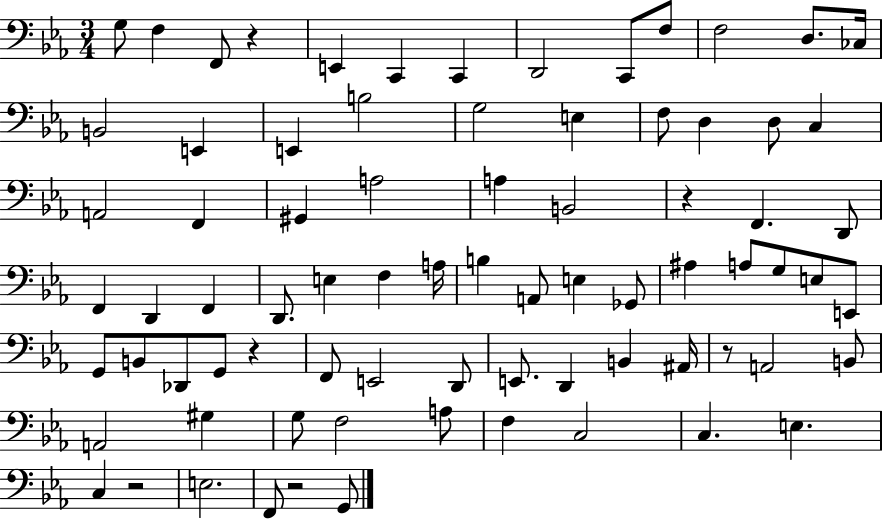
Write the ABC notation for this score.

X:1
T:
M:3/4
L:1/8
K:Eb clef=bass
G, F,2 F,, z2 | =E,,2 C,,2 C,,2 | D,,4 C,, F, | F,4 D,3/2 _C,/2 |
=B,,4 =E,,2 | =E,,2 =B,4 | G,4 =E,2 | F, D,2 D, C,2 |
=A,,4 F,,2 | ^G,,2 =A,4 | =A,2 =B,,4 | z2 F,,3 D,, |
F,,2 D,,2 F,,2 | D,,3/2 =E,2 F,2 =A,/2 | =B,2 =A,, =E,2 _G,, | ^A,2 =A, G, =E, =E,, |
G,, =B,, _D,, G,, z2 | F,, =E,,4 D,, | =E,,3/2 D,,2 =B,,2 ^A,,/2 | z =A,,4 =B,, |
=A,,4 ^G,2 | G, F,4 =A, | F,2 C,4 | C,3 =E,3 |
C,2 z4 | =E,6 | F,, z4 G,, |]